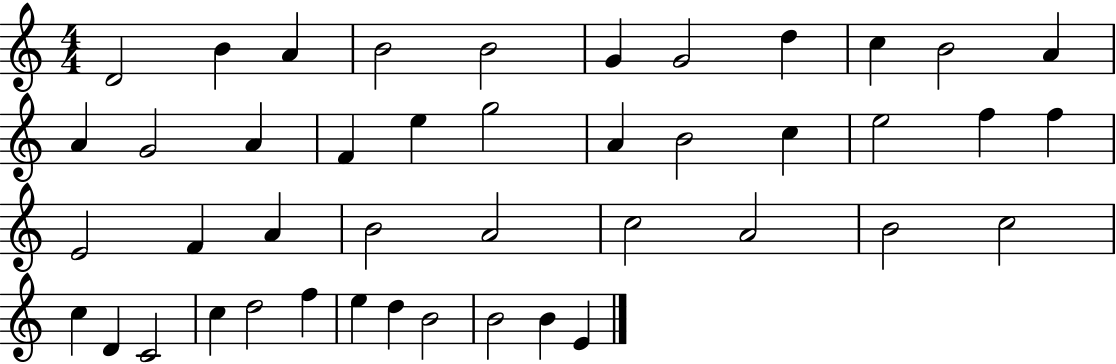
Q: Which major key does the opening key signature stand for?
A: C major